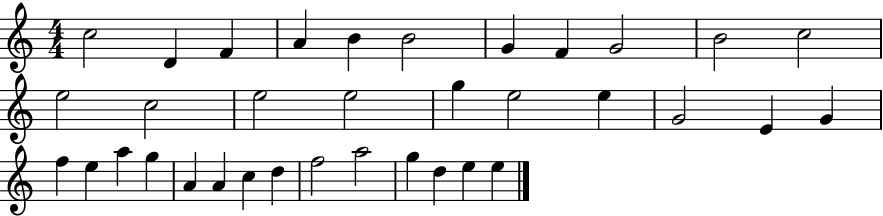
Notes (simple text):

C5/h D4/q F4/q A4/q B4/q B4/h G4/q F4/q G4/h B4/h C5/h E5/h C5/h E5/h E5/h G5/q E5/h E5/q G4/h E4/q G4/q F5/q E5/q A5/q G5/q A4/q A4/q C5/q D5/q F5/h A5/h G5/q D5/q E5/q E5/q